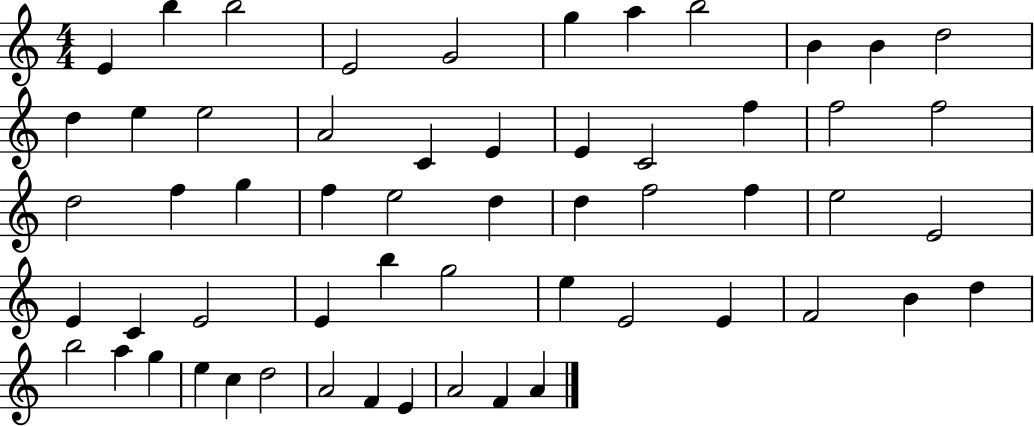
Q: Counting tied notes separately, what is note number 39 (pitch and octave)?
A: G5